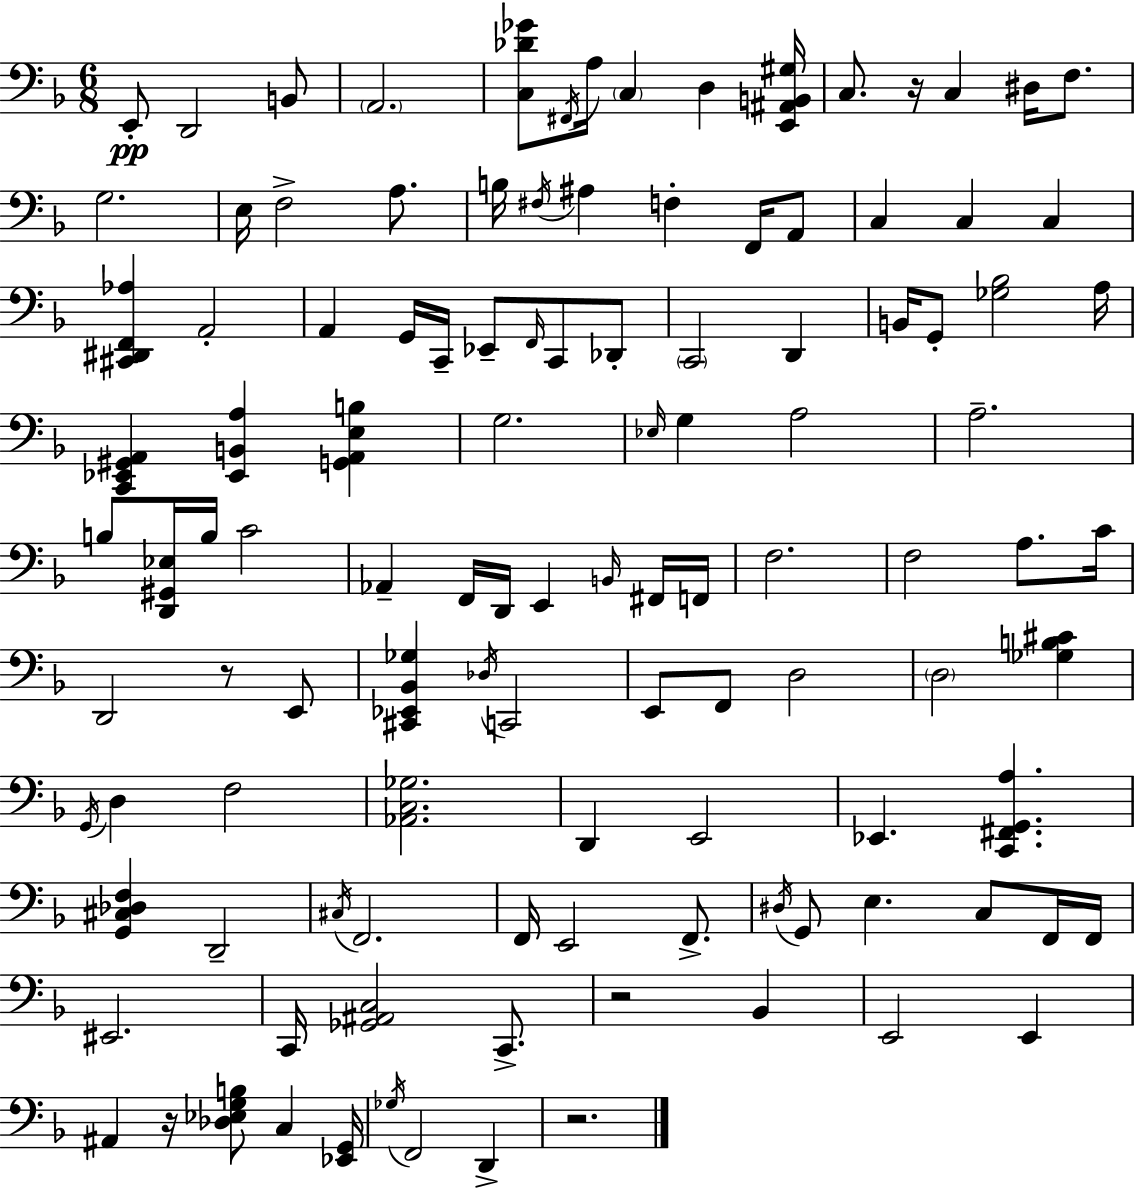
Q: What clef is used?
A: bass